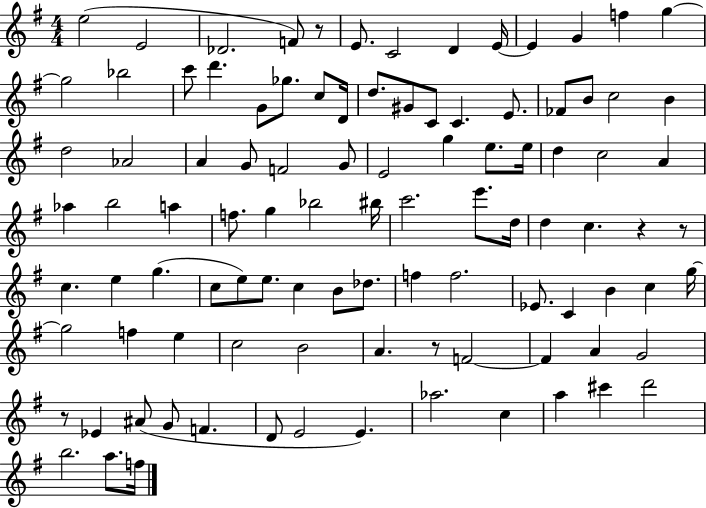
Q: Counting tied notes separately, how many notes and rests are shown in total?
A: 100